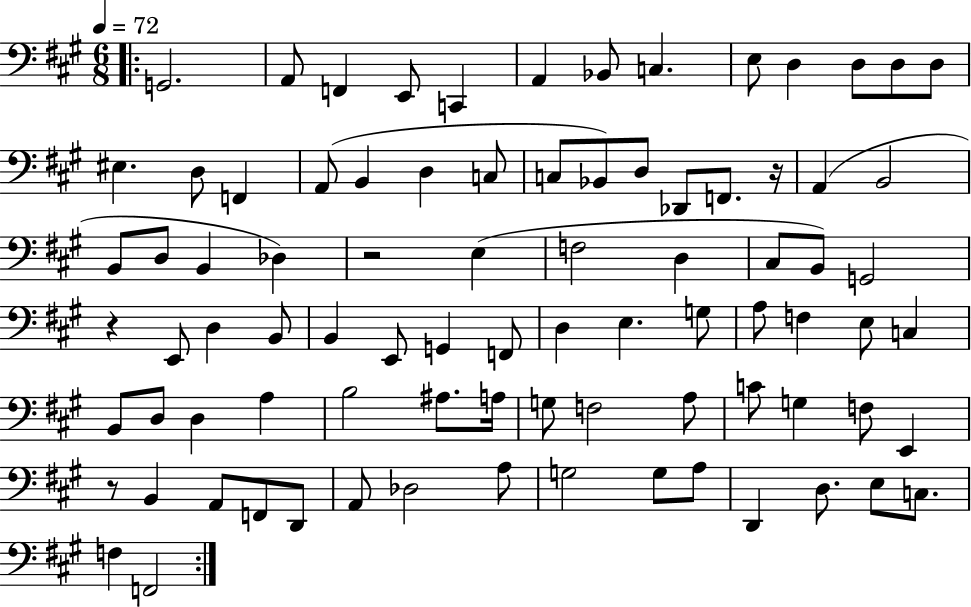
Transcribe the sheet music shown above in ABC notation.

X:1
T:
M:6/8
L:1/8
Q:1/4=72
K:A clef=bass
|: =G,,6 | A,, =F,,2 E,, =C,,2 | A,,2 _B,, =C,3 | E, D,2 D, D, D, |
^E,3 D, =F,,2 | (A,, B,,2 D,2 =C, | =C, _B,,) D, _D,, =F,,3/2 z/2 | (A,,2 B,,4 |
B,, D, B,,2 _D,2) | z4 (E,2 | =F,4 D,2 | C, B,,) =G,,4 |
z2 E,, D,2 B,, | B,,2 E,, =G,,2 =F,, | D,2 E,3 =G, | A, =F,2 E, =C,2 |
B,, D, D,2 A,2 | B,4 ^A,3/2 =A,/2 | =G, =F,4 A, | =C =G,2 =F, E,,2 |
z B,,2 A,, =F,, D,, | A,, _D,4 A, | =G,4 =G, A, | D,,2 D,3/2 E, =C,3/2 |
=F,2 =F,,4 :|